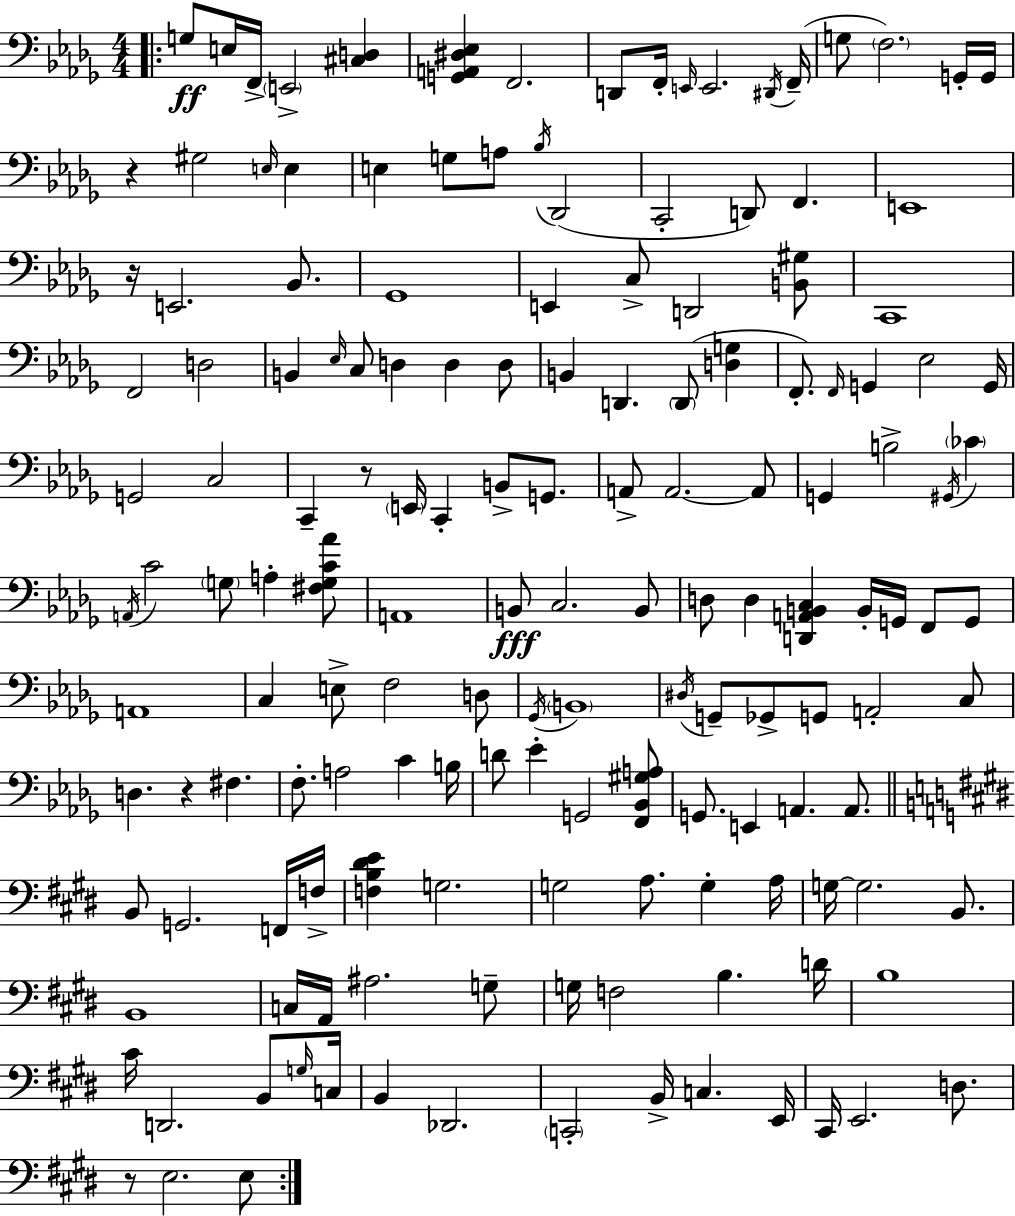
{
  \clef bass
  \numericTimeSignature
  \time 4/4
  \key bes \minor
  \repeat volta 2 { \bar ".|:" g8\ff e16 f,16-> \parenthesize e,2-> <cis d>4 | <g, a, dis ees>4 f,2. | d,8 f,16-. \grace { e,16 } e,2. \acciaccatura { dis,16 }( f,16-- | g8 \parenthesize f2.) g,16-. g,16 | \break r4 gis2 \grace { e16 } e4 | e4 g8 a8 \acciaccatura { bes16 } des,2( | c,2-. d,8) f,4. | e,1 | \break r16 e,2. bes,8. | ges,1 | e,4 c8-> d,2 <b, gis>8 | c,1 | \break f,2 d2 | b,4 \grace { ees16 } c8 d4 d4 d8 | b,4 d,4. \parenthesize d,8( <d g>4 | f,8.-.) \grace { f,16 } g,4 ees2 g,16 | \break g,2 c2 | c,4-- r8 \parenthesize e,16 c,4-. b,8-> g,8. | a,8-> a,2.~ a,8 | g,4 b2-> \acciaccatura { gis,16 } \parenthesize ces'4 | \break \acciaccatura { a,16 } c'2 \parenthesize g8 a4-. <fis g c' aes'>8 | a,1 | b,8\fff c2. b,8 | d8 d4 <d, a, b, c>4 b,16-. g,16 f,8 g,8 | \break a,1 | c4 e8-> f2 d8 | \acciaccatura { ges,16 } \parenthesize b,1 | \acciaccatura { dis16 } g,8-- ges,8-> g,8 a,2-. c8 | \break d4. r4 fis4. | f8.-. a2 c'4 b16 | d'8 ees'4-. g,2 <f, bes, gis a>8 | g,8. e,4 a,4. a,8. | \break \bar "||" \break \key e \major b,8 g,2. f,16 f16-> | <f b dis' e'>4 g2. | g2 a8. g4-. a16 | g16~ g2. b,8. | \break b,1 | c16 a,16 ais2. g8-- | g16 f2 b4. d'16 | b1 | \break cis'16 d,2. b,8 \grace { g16 } c16 | b,4 des,2. | \parenthesize c,2-. b,16-> c4. e,16 | cis,16 e,2. d8. | \break r8 e2. e8 | }
}